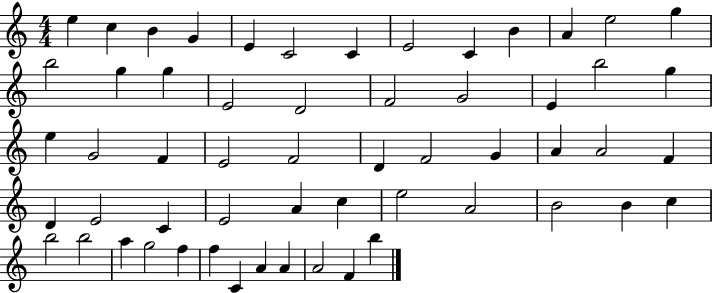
E5/q C5/q B4/q G4/q E4/q C4/h C4/q E4/h C4/q B4/q A4/q E5/h G5/q B5/h G5/q G5/q E4/h D4/h F4/h G4/h E4/q B5/h G5/q E5/q G4/h F4/q E4/h F4/h D4/q F4/h G4/q A4/q A4/h F4/q D4/q E4/h C4/q E4/h A4/q C5/q E5/h A4/h B4/h B4/q C5/q B5/h B5/h A5/q G5/h F5/q F5/q C4/q A4/q A4/q A4/h F4/q B5/q